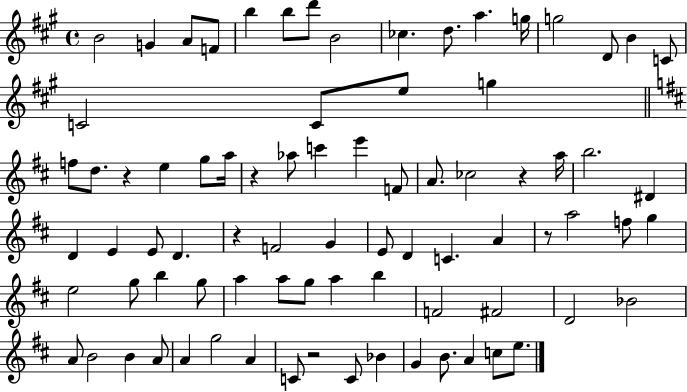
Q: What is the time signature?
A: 4/4